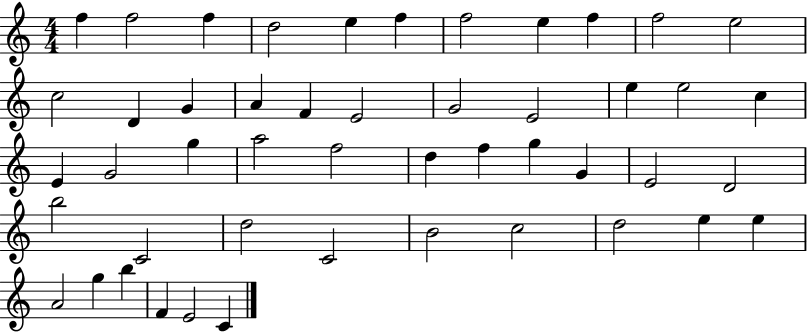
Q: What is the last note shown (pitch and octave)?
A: C4